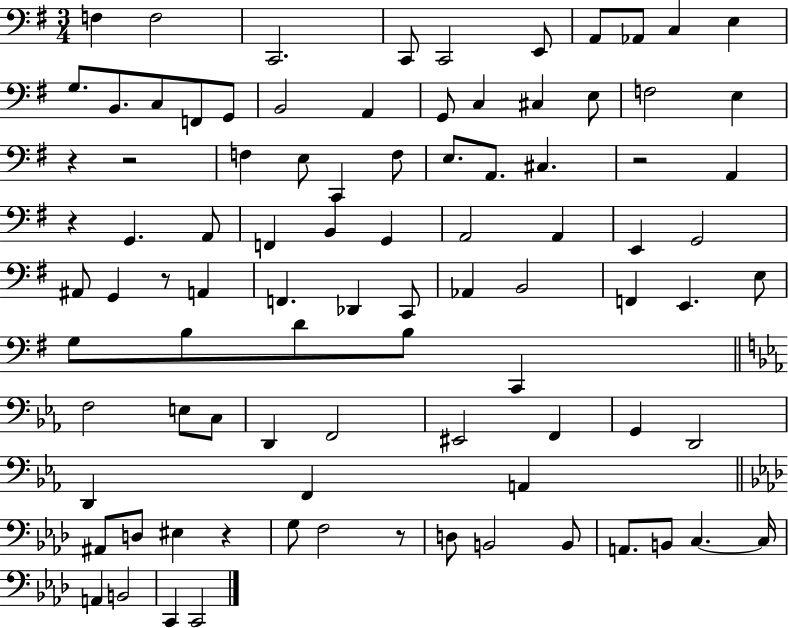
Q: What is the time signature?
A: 3/4